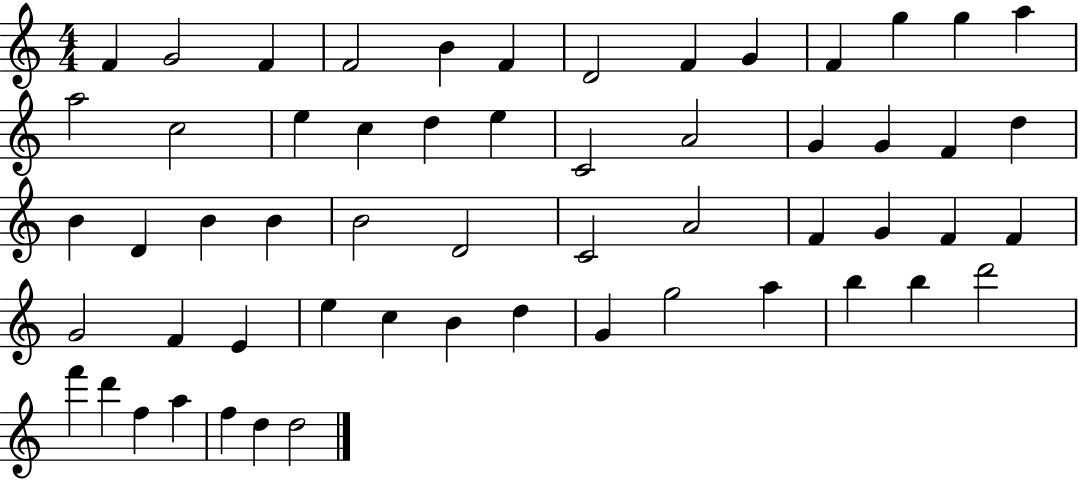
F4/q G4/h F4/q F4/h B4/q F4/q D4/h F4/q G4/q F4/q G5/q G5/q A5/q A5/h C5/h E5/q C5/q D5/q E5/q C4/h A4/h G4/q G4/q F4/q D5/q B4/q D4/q B4/q B4/q B4/h D4/h C4/h A4/h F4/q G4/q F4/q F4/q G4/h F4/q E4/q E5/q C5/q B4/q D5/q G4/q G5/h A5/q B5/q B5/q D6/h F6/q D6/q F5/q A5/q F5/q D5/q D5/h